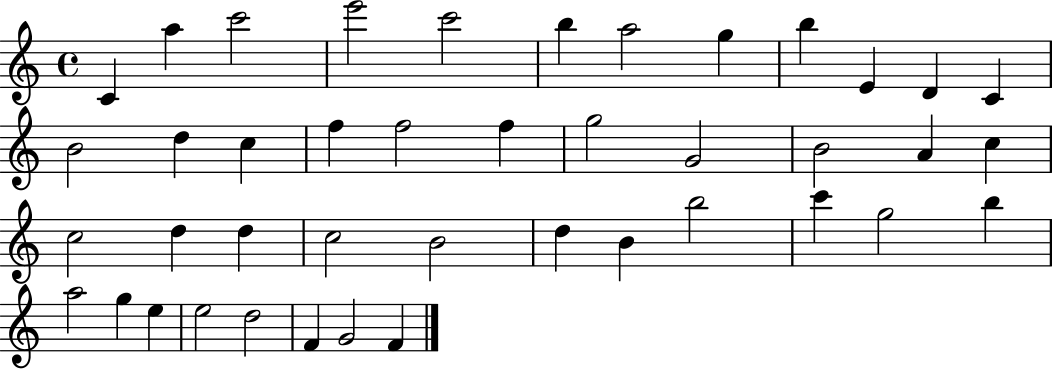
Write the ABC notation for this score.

X:1
T:
M:C
L:1/8
K:C
C2 a2 c'4 | e'4 c'4 | b2 a4 g2 | b2 E2 D2 C2 |
B4 d2 c2 | f2 f4 f2 | g4 G4 | B4 A2 c2 |
c4 d2 d2 | c4 B4 | d2 B2 b4 | c'2 g4 b2 |
a4 g2 e2 | e4 d4 | F2 G4 F2 |]